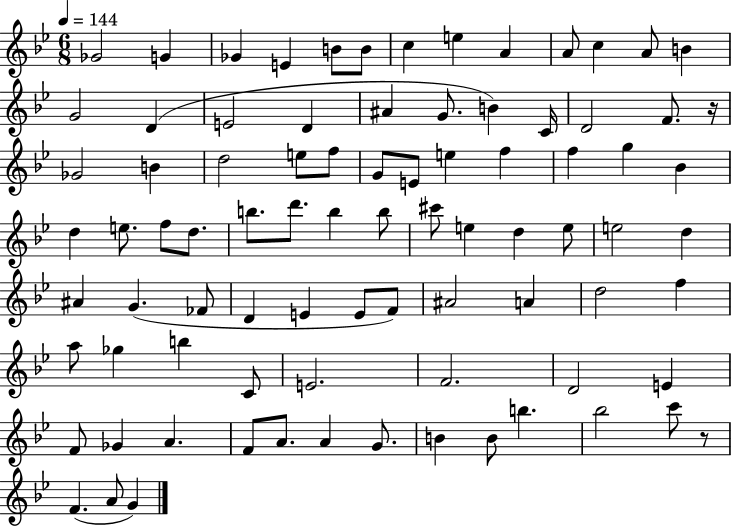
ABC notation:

X:1
T:
M:6/8
L:1/8
Q:1/4=144
K:Bb
_G4 =G2 | _G2 =E2 =B =B | c2 =e2 A2 | A c2 A =B2 |
G4 (D2 | =E4 D2 | ^A2 G3/2 =B2) C/2 | D4 F3/2 z/2 |
_G4 =B2 | d4 =e f | G =E =e2 f2 | f2 g2 B2 |
d2 =e3/2 f d3/2 | =b3/2 d'3/2 =b2 =b | ^c' =e2 d2 =e | =e4 d2 |
^A2 (G3 _F | D2 =E2 =E F) | ^A4 =A2 | d4 f2 |
a _g2 =b2 C | =E6 | F6 | D4 =E2 |
F _G2 A3 | F A3/2 A2 G3/2 | =B2 =B =b3 | b4 c' z |
(F3 A G2) |]